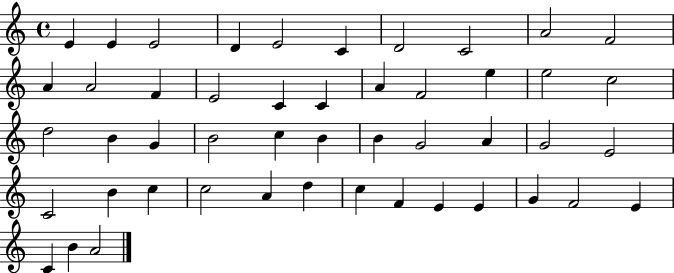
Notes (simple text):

E4/q E4/q E4/h D4/q E4/h C4/q D4/h C4/h A4/h F4/h A4/q A4/h F4/q E4/h C4/q C4/q A4/q F4/h E5/q E5/h C5/h D5/h B4/q G4/q B4/h C5/q B4/q B4/q G4/h A4/q G4/h E4/h C4/h B4/q C5/q C5/h A4/q D5/q C5/q F4/q E4/q E4/q G4/q F4/h E4/q C4/q B4/q A4/h